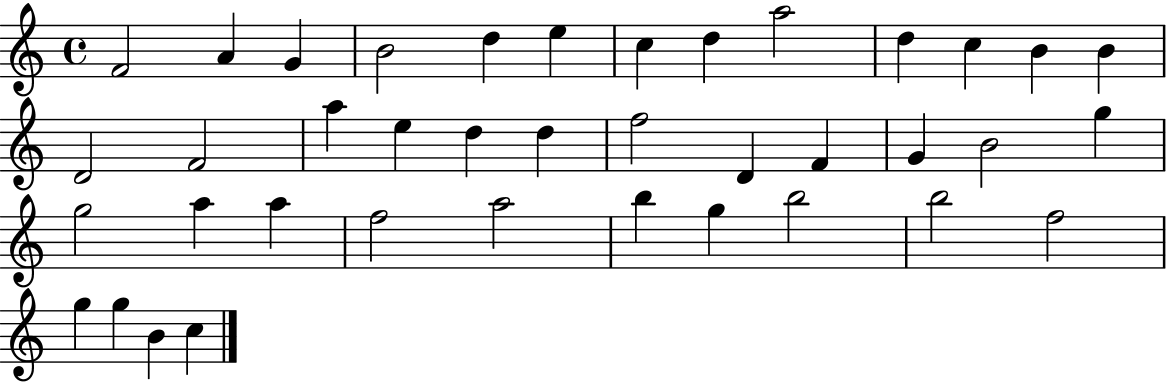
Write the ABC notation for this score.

X:1
T:
M:C
L:1/8
K:C
F4 A2 G2 | B4 d2 e2 | c2 d2 a4 | d2 c2 B2 B2 |
D4 F4 | a2 e2 d2 d2 | f4 D2 F2 | G2 B4 g2 |
g4 a2 a2 | f4 a4 | b2 g2 b4 | b4 f4 |
g2 g2 B2 c2 |]